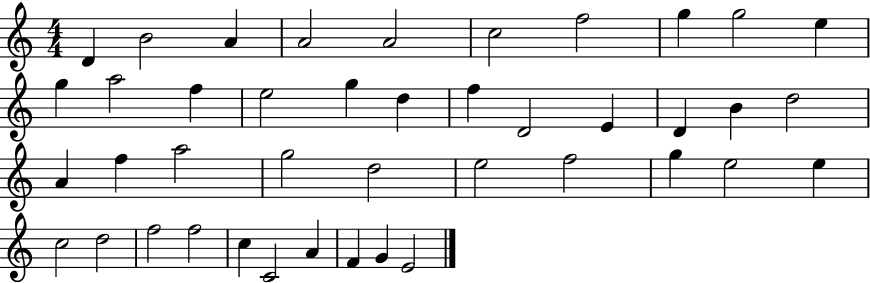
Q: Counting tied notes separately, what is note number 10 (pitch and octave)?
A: E5